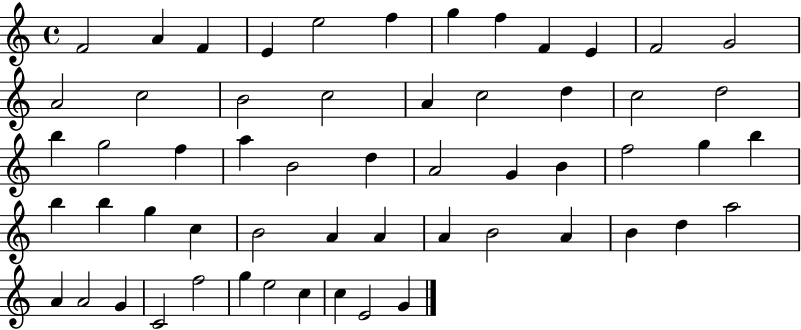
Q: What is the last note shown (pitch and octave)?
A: G4